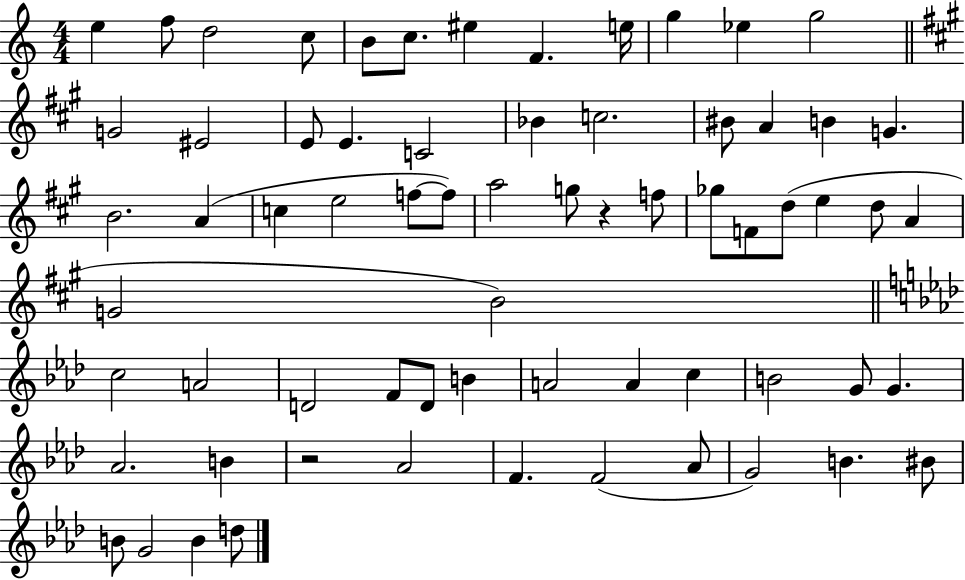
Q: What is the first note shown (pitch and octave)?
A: E5